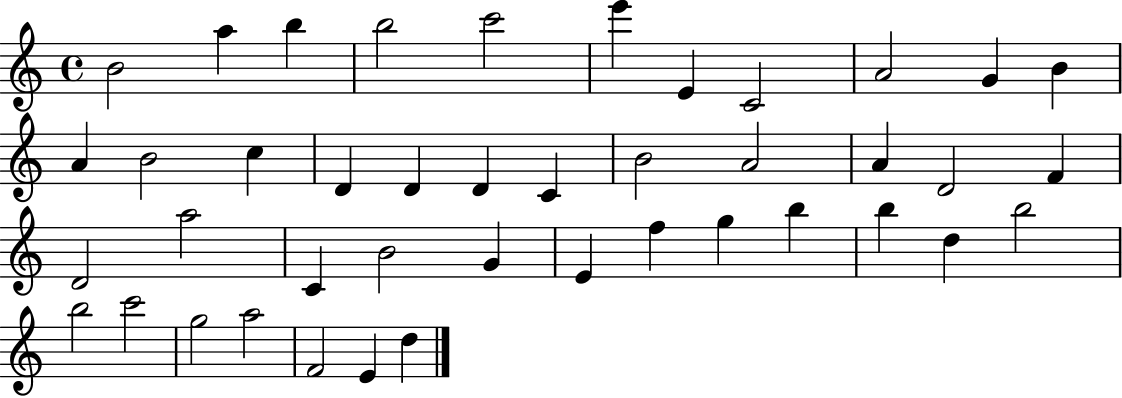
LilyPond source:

{
  \clef treble
  \time 4/4
  \defaultTimeSignature
  \key c \major
  b'2 a''4 b''4 | b''2 c'''2 | e'''4 e'4 c'2 | a'2 g'4 b'4 | \break a'4 b'2 c''4 | d'4 d'4 d'4 c'4 | b'2 a'2 | a'4 d'2 f'4 | \break d'2 a''2 | c'4 b'2 g'4 | e'4 f''4 g''4 b''4 | b''4 d''4 b''2 | \break b''2 c'''2 | g''2 a''2 | f'2 e'4 d''4 | \bar "|."
}